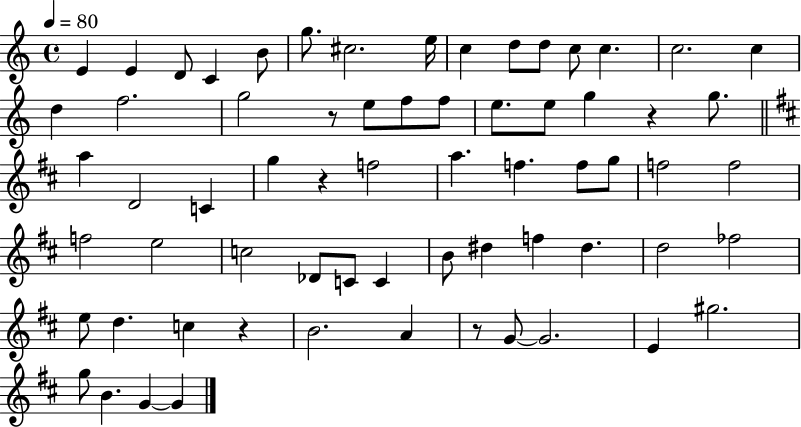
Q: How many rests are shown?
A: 5